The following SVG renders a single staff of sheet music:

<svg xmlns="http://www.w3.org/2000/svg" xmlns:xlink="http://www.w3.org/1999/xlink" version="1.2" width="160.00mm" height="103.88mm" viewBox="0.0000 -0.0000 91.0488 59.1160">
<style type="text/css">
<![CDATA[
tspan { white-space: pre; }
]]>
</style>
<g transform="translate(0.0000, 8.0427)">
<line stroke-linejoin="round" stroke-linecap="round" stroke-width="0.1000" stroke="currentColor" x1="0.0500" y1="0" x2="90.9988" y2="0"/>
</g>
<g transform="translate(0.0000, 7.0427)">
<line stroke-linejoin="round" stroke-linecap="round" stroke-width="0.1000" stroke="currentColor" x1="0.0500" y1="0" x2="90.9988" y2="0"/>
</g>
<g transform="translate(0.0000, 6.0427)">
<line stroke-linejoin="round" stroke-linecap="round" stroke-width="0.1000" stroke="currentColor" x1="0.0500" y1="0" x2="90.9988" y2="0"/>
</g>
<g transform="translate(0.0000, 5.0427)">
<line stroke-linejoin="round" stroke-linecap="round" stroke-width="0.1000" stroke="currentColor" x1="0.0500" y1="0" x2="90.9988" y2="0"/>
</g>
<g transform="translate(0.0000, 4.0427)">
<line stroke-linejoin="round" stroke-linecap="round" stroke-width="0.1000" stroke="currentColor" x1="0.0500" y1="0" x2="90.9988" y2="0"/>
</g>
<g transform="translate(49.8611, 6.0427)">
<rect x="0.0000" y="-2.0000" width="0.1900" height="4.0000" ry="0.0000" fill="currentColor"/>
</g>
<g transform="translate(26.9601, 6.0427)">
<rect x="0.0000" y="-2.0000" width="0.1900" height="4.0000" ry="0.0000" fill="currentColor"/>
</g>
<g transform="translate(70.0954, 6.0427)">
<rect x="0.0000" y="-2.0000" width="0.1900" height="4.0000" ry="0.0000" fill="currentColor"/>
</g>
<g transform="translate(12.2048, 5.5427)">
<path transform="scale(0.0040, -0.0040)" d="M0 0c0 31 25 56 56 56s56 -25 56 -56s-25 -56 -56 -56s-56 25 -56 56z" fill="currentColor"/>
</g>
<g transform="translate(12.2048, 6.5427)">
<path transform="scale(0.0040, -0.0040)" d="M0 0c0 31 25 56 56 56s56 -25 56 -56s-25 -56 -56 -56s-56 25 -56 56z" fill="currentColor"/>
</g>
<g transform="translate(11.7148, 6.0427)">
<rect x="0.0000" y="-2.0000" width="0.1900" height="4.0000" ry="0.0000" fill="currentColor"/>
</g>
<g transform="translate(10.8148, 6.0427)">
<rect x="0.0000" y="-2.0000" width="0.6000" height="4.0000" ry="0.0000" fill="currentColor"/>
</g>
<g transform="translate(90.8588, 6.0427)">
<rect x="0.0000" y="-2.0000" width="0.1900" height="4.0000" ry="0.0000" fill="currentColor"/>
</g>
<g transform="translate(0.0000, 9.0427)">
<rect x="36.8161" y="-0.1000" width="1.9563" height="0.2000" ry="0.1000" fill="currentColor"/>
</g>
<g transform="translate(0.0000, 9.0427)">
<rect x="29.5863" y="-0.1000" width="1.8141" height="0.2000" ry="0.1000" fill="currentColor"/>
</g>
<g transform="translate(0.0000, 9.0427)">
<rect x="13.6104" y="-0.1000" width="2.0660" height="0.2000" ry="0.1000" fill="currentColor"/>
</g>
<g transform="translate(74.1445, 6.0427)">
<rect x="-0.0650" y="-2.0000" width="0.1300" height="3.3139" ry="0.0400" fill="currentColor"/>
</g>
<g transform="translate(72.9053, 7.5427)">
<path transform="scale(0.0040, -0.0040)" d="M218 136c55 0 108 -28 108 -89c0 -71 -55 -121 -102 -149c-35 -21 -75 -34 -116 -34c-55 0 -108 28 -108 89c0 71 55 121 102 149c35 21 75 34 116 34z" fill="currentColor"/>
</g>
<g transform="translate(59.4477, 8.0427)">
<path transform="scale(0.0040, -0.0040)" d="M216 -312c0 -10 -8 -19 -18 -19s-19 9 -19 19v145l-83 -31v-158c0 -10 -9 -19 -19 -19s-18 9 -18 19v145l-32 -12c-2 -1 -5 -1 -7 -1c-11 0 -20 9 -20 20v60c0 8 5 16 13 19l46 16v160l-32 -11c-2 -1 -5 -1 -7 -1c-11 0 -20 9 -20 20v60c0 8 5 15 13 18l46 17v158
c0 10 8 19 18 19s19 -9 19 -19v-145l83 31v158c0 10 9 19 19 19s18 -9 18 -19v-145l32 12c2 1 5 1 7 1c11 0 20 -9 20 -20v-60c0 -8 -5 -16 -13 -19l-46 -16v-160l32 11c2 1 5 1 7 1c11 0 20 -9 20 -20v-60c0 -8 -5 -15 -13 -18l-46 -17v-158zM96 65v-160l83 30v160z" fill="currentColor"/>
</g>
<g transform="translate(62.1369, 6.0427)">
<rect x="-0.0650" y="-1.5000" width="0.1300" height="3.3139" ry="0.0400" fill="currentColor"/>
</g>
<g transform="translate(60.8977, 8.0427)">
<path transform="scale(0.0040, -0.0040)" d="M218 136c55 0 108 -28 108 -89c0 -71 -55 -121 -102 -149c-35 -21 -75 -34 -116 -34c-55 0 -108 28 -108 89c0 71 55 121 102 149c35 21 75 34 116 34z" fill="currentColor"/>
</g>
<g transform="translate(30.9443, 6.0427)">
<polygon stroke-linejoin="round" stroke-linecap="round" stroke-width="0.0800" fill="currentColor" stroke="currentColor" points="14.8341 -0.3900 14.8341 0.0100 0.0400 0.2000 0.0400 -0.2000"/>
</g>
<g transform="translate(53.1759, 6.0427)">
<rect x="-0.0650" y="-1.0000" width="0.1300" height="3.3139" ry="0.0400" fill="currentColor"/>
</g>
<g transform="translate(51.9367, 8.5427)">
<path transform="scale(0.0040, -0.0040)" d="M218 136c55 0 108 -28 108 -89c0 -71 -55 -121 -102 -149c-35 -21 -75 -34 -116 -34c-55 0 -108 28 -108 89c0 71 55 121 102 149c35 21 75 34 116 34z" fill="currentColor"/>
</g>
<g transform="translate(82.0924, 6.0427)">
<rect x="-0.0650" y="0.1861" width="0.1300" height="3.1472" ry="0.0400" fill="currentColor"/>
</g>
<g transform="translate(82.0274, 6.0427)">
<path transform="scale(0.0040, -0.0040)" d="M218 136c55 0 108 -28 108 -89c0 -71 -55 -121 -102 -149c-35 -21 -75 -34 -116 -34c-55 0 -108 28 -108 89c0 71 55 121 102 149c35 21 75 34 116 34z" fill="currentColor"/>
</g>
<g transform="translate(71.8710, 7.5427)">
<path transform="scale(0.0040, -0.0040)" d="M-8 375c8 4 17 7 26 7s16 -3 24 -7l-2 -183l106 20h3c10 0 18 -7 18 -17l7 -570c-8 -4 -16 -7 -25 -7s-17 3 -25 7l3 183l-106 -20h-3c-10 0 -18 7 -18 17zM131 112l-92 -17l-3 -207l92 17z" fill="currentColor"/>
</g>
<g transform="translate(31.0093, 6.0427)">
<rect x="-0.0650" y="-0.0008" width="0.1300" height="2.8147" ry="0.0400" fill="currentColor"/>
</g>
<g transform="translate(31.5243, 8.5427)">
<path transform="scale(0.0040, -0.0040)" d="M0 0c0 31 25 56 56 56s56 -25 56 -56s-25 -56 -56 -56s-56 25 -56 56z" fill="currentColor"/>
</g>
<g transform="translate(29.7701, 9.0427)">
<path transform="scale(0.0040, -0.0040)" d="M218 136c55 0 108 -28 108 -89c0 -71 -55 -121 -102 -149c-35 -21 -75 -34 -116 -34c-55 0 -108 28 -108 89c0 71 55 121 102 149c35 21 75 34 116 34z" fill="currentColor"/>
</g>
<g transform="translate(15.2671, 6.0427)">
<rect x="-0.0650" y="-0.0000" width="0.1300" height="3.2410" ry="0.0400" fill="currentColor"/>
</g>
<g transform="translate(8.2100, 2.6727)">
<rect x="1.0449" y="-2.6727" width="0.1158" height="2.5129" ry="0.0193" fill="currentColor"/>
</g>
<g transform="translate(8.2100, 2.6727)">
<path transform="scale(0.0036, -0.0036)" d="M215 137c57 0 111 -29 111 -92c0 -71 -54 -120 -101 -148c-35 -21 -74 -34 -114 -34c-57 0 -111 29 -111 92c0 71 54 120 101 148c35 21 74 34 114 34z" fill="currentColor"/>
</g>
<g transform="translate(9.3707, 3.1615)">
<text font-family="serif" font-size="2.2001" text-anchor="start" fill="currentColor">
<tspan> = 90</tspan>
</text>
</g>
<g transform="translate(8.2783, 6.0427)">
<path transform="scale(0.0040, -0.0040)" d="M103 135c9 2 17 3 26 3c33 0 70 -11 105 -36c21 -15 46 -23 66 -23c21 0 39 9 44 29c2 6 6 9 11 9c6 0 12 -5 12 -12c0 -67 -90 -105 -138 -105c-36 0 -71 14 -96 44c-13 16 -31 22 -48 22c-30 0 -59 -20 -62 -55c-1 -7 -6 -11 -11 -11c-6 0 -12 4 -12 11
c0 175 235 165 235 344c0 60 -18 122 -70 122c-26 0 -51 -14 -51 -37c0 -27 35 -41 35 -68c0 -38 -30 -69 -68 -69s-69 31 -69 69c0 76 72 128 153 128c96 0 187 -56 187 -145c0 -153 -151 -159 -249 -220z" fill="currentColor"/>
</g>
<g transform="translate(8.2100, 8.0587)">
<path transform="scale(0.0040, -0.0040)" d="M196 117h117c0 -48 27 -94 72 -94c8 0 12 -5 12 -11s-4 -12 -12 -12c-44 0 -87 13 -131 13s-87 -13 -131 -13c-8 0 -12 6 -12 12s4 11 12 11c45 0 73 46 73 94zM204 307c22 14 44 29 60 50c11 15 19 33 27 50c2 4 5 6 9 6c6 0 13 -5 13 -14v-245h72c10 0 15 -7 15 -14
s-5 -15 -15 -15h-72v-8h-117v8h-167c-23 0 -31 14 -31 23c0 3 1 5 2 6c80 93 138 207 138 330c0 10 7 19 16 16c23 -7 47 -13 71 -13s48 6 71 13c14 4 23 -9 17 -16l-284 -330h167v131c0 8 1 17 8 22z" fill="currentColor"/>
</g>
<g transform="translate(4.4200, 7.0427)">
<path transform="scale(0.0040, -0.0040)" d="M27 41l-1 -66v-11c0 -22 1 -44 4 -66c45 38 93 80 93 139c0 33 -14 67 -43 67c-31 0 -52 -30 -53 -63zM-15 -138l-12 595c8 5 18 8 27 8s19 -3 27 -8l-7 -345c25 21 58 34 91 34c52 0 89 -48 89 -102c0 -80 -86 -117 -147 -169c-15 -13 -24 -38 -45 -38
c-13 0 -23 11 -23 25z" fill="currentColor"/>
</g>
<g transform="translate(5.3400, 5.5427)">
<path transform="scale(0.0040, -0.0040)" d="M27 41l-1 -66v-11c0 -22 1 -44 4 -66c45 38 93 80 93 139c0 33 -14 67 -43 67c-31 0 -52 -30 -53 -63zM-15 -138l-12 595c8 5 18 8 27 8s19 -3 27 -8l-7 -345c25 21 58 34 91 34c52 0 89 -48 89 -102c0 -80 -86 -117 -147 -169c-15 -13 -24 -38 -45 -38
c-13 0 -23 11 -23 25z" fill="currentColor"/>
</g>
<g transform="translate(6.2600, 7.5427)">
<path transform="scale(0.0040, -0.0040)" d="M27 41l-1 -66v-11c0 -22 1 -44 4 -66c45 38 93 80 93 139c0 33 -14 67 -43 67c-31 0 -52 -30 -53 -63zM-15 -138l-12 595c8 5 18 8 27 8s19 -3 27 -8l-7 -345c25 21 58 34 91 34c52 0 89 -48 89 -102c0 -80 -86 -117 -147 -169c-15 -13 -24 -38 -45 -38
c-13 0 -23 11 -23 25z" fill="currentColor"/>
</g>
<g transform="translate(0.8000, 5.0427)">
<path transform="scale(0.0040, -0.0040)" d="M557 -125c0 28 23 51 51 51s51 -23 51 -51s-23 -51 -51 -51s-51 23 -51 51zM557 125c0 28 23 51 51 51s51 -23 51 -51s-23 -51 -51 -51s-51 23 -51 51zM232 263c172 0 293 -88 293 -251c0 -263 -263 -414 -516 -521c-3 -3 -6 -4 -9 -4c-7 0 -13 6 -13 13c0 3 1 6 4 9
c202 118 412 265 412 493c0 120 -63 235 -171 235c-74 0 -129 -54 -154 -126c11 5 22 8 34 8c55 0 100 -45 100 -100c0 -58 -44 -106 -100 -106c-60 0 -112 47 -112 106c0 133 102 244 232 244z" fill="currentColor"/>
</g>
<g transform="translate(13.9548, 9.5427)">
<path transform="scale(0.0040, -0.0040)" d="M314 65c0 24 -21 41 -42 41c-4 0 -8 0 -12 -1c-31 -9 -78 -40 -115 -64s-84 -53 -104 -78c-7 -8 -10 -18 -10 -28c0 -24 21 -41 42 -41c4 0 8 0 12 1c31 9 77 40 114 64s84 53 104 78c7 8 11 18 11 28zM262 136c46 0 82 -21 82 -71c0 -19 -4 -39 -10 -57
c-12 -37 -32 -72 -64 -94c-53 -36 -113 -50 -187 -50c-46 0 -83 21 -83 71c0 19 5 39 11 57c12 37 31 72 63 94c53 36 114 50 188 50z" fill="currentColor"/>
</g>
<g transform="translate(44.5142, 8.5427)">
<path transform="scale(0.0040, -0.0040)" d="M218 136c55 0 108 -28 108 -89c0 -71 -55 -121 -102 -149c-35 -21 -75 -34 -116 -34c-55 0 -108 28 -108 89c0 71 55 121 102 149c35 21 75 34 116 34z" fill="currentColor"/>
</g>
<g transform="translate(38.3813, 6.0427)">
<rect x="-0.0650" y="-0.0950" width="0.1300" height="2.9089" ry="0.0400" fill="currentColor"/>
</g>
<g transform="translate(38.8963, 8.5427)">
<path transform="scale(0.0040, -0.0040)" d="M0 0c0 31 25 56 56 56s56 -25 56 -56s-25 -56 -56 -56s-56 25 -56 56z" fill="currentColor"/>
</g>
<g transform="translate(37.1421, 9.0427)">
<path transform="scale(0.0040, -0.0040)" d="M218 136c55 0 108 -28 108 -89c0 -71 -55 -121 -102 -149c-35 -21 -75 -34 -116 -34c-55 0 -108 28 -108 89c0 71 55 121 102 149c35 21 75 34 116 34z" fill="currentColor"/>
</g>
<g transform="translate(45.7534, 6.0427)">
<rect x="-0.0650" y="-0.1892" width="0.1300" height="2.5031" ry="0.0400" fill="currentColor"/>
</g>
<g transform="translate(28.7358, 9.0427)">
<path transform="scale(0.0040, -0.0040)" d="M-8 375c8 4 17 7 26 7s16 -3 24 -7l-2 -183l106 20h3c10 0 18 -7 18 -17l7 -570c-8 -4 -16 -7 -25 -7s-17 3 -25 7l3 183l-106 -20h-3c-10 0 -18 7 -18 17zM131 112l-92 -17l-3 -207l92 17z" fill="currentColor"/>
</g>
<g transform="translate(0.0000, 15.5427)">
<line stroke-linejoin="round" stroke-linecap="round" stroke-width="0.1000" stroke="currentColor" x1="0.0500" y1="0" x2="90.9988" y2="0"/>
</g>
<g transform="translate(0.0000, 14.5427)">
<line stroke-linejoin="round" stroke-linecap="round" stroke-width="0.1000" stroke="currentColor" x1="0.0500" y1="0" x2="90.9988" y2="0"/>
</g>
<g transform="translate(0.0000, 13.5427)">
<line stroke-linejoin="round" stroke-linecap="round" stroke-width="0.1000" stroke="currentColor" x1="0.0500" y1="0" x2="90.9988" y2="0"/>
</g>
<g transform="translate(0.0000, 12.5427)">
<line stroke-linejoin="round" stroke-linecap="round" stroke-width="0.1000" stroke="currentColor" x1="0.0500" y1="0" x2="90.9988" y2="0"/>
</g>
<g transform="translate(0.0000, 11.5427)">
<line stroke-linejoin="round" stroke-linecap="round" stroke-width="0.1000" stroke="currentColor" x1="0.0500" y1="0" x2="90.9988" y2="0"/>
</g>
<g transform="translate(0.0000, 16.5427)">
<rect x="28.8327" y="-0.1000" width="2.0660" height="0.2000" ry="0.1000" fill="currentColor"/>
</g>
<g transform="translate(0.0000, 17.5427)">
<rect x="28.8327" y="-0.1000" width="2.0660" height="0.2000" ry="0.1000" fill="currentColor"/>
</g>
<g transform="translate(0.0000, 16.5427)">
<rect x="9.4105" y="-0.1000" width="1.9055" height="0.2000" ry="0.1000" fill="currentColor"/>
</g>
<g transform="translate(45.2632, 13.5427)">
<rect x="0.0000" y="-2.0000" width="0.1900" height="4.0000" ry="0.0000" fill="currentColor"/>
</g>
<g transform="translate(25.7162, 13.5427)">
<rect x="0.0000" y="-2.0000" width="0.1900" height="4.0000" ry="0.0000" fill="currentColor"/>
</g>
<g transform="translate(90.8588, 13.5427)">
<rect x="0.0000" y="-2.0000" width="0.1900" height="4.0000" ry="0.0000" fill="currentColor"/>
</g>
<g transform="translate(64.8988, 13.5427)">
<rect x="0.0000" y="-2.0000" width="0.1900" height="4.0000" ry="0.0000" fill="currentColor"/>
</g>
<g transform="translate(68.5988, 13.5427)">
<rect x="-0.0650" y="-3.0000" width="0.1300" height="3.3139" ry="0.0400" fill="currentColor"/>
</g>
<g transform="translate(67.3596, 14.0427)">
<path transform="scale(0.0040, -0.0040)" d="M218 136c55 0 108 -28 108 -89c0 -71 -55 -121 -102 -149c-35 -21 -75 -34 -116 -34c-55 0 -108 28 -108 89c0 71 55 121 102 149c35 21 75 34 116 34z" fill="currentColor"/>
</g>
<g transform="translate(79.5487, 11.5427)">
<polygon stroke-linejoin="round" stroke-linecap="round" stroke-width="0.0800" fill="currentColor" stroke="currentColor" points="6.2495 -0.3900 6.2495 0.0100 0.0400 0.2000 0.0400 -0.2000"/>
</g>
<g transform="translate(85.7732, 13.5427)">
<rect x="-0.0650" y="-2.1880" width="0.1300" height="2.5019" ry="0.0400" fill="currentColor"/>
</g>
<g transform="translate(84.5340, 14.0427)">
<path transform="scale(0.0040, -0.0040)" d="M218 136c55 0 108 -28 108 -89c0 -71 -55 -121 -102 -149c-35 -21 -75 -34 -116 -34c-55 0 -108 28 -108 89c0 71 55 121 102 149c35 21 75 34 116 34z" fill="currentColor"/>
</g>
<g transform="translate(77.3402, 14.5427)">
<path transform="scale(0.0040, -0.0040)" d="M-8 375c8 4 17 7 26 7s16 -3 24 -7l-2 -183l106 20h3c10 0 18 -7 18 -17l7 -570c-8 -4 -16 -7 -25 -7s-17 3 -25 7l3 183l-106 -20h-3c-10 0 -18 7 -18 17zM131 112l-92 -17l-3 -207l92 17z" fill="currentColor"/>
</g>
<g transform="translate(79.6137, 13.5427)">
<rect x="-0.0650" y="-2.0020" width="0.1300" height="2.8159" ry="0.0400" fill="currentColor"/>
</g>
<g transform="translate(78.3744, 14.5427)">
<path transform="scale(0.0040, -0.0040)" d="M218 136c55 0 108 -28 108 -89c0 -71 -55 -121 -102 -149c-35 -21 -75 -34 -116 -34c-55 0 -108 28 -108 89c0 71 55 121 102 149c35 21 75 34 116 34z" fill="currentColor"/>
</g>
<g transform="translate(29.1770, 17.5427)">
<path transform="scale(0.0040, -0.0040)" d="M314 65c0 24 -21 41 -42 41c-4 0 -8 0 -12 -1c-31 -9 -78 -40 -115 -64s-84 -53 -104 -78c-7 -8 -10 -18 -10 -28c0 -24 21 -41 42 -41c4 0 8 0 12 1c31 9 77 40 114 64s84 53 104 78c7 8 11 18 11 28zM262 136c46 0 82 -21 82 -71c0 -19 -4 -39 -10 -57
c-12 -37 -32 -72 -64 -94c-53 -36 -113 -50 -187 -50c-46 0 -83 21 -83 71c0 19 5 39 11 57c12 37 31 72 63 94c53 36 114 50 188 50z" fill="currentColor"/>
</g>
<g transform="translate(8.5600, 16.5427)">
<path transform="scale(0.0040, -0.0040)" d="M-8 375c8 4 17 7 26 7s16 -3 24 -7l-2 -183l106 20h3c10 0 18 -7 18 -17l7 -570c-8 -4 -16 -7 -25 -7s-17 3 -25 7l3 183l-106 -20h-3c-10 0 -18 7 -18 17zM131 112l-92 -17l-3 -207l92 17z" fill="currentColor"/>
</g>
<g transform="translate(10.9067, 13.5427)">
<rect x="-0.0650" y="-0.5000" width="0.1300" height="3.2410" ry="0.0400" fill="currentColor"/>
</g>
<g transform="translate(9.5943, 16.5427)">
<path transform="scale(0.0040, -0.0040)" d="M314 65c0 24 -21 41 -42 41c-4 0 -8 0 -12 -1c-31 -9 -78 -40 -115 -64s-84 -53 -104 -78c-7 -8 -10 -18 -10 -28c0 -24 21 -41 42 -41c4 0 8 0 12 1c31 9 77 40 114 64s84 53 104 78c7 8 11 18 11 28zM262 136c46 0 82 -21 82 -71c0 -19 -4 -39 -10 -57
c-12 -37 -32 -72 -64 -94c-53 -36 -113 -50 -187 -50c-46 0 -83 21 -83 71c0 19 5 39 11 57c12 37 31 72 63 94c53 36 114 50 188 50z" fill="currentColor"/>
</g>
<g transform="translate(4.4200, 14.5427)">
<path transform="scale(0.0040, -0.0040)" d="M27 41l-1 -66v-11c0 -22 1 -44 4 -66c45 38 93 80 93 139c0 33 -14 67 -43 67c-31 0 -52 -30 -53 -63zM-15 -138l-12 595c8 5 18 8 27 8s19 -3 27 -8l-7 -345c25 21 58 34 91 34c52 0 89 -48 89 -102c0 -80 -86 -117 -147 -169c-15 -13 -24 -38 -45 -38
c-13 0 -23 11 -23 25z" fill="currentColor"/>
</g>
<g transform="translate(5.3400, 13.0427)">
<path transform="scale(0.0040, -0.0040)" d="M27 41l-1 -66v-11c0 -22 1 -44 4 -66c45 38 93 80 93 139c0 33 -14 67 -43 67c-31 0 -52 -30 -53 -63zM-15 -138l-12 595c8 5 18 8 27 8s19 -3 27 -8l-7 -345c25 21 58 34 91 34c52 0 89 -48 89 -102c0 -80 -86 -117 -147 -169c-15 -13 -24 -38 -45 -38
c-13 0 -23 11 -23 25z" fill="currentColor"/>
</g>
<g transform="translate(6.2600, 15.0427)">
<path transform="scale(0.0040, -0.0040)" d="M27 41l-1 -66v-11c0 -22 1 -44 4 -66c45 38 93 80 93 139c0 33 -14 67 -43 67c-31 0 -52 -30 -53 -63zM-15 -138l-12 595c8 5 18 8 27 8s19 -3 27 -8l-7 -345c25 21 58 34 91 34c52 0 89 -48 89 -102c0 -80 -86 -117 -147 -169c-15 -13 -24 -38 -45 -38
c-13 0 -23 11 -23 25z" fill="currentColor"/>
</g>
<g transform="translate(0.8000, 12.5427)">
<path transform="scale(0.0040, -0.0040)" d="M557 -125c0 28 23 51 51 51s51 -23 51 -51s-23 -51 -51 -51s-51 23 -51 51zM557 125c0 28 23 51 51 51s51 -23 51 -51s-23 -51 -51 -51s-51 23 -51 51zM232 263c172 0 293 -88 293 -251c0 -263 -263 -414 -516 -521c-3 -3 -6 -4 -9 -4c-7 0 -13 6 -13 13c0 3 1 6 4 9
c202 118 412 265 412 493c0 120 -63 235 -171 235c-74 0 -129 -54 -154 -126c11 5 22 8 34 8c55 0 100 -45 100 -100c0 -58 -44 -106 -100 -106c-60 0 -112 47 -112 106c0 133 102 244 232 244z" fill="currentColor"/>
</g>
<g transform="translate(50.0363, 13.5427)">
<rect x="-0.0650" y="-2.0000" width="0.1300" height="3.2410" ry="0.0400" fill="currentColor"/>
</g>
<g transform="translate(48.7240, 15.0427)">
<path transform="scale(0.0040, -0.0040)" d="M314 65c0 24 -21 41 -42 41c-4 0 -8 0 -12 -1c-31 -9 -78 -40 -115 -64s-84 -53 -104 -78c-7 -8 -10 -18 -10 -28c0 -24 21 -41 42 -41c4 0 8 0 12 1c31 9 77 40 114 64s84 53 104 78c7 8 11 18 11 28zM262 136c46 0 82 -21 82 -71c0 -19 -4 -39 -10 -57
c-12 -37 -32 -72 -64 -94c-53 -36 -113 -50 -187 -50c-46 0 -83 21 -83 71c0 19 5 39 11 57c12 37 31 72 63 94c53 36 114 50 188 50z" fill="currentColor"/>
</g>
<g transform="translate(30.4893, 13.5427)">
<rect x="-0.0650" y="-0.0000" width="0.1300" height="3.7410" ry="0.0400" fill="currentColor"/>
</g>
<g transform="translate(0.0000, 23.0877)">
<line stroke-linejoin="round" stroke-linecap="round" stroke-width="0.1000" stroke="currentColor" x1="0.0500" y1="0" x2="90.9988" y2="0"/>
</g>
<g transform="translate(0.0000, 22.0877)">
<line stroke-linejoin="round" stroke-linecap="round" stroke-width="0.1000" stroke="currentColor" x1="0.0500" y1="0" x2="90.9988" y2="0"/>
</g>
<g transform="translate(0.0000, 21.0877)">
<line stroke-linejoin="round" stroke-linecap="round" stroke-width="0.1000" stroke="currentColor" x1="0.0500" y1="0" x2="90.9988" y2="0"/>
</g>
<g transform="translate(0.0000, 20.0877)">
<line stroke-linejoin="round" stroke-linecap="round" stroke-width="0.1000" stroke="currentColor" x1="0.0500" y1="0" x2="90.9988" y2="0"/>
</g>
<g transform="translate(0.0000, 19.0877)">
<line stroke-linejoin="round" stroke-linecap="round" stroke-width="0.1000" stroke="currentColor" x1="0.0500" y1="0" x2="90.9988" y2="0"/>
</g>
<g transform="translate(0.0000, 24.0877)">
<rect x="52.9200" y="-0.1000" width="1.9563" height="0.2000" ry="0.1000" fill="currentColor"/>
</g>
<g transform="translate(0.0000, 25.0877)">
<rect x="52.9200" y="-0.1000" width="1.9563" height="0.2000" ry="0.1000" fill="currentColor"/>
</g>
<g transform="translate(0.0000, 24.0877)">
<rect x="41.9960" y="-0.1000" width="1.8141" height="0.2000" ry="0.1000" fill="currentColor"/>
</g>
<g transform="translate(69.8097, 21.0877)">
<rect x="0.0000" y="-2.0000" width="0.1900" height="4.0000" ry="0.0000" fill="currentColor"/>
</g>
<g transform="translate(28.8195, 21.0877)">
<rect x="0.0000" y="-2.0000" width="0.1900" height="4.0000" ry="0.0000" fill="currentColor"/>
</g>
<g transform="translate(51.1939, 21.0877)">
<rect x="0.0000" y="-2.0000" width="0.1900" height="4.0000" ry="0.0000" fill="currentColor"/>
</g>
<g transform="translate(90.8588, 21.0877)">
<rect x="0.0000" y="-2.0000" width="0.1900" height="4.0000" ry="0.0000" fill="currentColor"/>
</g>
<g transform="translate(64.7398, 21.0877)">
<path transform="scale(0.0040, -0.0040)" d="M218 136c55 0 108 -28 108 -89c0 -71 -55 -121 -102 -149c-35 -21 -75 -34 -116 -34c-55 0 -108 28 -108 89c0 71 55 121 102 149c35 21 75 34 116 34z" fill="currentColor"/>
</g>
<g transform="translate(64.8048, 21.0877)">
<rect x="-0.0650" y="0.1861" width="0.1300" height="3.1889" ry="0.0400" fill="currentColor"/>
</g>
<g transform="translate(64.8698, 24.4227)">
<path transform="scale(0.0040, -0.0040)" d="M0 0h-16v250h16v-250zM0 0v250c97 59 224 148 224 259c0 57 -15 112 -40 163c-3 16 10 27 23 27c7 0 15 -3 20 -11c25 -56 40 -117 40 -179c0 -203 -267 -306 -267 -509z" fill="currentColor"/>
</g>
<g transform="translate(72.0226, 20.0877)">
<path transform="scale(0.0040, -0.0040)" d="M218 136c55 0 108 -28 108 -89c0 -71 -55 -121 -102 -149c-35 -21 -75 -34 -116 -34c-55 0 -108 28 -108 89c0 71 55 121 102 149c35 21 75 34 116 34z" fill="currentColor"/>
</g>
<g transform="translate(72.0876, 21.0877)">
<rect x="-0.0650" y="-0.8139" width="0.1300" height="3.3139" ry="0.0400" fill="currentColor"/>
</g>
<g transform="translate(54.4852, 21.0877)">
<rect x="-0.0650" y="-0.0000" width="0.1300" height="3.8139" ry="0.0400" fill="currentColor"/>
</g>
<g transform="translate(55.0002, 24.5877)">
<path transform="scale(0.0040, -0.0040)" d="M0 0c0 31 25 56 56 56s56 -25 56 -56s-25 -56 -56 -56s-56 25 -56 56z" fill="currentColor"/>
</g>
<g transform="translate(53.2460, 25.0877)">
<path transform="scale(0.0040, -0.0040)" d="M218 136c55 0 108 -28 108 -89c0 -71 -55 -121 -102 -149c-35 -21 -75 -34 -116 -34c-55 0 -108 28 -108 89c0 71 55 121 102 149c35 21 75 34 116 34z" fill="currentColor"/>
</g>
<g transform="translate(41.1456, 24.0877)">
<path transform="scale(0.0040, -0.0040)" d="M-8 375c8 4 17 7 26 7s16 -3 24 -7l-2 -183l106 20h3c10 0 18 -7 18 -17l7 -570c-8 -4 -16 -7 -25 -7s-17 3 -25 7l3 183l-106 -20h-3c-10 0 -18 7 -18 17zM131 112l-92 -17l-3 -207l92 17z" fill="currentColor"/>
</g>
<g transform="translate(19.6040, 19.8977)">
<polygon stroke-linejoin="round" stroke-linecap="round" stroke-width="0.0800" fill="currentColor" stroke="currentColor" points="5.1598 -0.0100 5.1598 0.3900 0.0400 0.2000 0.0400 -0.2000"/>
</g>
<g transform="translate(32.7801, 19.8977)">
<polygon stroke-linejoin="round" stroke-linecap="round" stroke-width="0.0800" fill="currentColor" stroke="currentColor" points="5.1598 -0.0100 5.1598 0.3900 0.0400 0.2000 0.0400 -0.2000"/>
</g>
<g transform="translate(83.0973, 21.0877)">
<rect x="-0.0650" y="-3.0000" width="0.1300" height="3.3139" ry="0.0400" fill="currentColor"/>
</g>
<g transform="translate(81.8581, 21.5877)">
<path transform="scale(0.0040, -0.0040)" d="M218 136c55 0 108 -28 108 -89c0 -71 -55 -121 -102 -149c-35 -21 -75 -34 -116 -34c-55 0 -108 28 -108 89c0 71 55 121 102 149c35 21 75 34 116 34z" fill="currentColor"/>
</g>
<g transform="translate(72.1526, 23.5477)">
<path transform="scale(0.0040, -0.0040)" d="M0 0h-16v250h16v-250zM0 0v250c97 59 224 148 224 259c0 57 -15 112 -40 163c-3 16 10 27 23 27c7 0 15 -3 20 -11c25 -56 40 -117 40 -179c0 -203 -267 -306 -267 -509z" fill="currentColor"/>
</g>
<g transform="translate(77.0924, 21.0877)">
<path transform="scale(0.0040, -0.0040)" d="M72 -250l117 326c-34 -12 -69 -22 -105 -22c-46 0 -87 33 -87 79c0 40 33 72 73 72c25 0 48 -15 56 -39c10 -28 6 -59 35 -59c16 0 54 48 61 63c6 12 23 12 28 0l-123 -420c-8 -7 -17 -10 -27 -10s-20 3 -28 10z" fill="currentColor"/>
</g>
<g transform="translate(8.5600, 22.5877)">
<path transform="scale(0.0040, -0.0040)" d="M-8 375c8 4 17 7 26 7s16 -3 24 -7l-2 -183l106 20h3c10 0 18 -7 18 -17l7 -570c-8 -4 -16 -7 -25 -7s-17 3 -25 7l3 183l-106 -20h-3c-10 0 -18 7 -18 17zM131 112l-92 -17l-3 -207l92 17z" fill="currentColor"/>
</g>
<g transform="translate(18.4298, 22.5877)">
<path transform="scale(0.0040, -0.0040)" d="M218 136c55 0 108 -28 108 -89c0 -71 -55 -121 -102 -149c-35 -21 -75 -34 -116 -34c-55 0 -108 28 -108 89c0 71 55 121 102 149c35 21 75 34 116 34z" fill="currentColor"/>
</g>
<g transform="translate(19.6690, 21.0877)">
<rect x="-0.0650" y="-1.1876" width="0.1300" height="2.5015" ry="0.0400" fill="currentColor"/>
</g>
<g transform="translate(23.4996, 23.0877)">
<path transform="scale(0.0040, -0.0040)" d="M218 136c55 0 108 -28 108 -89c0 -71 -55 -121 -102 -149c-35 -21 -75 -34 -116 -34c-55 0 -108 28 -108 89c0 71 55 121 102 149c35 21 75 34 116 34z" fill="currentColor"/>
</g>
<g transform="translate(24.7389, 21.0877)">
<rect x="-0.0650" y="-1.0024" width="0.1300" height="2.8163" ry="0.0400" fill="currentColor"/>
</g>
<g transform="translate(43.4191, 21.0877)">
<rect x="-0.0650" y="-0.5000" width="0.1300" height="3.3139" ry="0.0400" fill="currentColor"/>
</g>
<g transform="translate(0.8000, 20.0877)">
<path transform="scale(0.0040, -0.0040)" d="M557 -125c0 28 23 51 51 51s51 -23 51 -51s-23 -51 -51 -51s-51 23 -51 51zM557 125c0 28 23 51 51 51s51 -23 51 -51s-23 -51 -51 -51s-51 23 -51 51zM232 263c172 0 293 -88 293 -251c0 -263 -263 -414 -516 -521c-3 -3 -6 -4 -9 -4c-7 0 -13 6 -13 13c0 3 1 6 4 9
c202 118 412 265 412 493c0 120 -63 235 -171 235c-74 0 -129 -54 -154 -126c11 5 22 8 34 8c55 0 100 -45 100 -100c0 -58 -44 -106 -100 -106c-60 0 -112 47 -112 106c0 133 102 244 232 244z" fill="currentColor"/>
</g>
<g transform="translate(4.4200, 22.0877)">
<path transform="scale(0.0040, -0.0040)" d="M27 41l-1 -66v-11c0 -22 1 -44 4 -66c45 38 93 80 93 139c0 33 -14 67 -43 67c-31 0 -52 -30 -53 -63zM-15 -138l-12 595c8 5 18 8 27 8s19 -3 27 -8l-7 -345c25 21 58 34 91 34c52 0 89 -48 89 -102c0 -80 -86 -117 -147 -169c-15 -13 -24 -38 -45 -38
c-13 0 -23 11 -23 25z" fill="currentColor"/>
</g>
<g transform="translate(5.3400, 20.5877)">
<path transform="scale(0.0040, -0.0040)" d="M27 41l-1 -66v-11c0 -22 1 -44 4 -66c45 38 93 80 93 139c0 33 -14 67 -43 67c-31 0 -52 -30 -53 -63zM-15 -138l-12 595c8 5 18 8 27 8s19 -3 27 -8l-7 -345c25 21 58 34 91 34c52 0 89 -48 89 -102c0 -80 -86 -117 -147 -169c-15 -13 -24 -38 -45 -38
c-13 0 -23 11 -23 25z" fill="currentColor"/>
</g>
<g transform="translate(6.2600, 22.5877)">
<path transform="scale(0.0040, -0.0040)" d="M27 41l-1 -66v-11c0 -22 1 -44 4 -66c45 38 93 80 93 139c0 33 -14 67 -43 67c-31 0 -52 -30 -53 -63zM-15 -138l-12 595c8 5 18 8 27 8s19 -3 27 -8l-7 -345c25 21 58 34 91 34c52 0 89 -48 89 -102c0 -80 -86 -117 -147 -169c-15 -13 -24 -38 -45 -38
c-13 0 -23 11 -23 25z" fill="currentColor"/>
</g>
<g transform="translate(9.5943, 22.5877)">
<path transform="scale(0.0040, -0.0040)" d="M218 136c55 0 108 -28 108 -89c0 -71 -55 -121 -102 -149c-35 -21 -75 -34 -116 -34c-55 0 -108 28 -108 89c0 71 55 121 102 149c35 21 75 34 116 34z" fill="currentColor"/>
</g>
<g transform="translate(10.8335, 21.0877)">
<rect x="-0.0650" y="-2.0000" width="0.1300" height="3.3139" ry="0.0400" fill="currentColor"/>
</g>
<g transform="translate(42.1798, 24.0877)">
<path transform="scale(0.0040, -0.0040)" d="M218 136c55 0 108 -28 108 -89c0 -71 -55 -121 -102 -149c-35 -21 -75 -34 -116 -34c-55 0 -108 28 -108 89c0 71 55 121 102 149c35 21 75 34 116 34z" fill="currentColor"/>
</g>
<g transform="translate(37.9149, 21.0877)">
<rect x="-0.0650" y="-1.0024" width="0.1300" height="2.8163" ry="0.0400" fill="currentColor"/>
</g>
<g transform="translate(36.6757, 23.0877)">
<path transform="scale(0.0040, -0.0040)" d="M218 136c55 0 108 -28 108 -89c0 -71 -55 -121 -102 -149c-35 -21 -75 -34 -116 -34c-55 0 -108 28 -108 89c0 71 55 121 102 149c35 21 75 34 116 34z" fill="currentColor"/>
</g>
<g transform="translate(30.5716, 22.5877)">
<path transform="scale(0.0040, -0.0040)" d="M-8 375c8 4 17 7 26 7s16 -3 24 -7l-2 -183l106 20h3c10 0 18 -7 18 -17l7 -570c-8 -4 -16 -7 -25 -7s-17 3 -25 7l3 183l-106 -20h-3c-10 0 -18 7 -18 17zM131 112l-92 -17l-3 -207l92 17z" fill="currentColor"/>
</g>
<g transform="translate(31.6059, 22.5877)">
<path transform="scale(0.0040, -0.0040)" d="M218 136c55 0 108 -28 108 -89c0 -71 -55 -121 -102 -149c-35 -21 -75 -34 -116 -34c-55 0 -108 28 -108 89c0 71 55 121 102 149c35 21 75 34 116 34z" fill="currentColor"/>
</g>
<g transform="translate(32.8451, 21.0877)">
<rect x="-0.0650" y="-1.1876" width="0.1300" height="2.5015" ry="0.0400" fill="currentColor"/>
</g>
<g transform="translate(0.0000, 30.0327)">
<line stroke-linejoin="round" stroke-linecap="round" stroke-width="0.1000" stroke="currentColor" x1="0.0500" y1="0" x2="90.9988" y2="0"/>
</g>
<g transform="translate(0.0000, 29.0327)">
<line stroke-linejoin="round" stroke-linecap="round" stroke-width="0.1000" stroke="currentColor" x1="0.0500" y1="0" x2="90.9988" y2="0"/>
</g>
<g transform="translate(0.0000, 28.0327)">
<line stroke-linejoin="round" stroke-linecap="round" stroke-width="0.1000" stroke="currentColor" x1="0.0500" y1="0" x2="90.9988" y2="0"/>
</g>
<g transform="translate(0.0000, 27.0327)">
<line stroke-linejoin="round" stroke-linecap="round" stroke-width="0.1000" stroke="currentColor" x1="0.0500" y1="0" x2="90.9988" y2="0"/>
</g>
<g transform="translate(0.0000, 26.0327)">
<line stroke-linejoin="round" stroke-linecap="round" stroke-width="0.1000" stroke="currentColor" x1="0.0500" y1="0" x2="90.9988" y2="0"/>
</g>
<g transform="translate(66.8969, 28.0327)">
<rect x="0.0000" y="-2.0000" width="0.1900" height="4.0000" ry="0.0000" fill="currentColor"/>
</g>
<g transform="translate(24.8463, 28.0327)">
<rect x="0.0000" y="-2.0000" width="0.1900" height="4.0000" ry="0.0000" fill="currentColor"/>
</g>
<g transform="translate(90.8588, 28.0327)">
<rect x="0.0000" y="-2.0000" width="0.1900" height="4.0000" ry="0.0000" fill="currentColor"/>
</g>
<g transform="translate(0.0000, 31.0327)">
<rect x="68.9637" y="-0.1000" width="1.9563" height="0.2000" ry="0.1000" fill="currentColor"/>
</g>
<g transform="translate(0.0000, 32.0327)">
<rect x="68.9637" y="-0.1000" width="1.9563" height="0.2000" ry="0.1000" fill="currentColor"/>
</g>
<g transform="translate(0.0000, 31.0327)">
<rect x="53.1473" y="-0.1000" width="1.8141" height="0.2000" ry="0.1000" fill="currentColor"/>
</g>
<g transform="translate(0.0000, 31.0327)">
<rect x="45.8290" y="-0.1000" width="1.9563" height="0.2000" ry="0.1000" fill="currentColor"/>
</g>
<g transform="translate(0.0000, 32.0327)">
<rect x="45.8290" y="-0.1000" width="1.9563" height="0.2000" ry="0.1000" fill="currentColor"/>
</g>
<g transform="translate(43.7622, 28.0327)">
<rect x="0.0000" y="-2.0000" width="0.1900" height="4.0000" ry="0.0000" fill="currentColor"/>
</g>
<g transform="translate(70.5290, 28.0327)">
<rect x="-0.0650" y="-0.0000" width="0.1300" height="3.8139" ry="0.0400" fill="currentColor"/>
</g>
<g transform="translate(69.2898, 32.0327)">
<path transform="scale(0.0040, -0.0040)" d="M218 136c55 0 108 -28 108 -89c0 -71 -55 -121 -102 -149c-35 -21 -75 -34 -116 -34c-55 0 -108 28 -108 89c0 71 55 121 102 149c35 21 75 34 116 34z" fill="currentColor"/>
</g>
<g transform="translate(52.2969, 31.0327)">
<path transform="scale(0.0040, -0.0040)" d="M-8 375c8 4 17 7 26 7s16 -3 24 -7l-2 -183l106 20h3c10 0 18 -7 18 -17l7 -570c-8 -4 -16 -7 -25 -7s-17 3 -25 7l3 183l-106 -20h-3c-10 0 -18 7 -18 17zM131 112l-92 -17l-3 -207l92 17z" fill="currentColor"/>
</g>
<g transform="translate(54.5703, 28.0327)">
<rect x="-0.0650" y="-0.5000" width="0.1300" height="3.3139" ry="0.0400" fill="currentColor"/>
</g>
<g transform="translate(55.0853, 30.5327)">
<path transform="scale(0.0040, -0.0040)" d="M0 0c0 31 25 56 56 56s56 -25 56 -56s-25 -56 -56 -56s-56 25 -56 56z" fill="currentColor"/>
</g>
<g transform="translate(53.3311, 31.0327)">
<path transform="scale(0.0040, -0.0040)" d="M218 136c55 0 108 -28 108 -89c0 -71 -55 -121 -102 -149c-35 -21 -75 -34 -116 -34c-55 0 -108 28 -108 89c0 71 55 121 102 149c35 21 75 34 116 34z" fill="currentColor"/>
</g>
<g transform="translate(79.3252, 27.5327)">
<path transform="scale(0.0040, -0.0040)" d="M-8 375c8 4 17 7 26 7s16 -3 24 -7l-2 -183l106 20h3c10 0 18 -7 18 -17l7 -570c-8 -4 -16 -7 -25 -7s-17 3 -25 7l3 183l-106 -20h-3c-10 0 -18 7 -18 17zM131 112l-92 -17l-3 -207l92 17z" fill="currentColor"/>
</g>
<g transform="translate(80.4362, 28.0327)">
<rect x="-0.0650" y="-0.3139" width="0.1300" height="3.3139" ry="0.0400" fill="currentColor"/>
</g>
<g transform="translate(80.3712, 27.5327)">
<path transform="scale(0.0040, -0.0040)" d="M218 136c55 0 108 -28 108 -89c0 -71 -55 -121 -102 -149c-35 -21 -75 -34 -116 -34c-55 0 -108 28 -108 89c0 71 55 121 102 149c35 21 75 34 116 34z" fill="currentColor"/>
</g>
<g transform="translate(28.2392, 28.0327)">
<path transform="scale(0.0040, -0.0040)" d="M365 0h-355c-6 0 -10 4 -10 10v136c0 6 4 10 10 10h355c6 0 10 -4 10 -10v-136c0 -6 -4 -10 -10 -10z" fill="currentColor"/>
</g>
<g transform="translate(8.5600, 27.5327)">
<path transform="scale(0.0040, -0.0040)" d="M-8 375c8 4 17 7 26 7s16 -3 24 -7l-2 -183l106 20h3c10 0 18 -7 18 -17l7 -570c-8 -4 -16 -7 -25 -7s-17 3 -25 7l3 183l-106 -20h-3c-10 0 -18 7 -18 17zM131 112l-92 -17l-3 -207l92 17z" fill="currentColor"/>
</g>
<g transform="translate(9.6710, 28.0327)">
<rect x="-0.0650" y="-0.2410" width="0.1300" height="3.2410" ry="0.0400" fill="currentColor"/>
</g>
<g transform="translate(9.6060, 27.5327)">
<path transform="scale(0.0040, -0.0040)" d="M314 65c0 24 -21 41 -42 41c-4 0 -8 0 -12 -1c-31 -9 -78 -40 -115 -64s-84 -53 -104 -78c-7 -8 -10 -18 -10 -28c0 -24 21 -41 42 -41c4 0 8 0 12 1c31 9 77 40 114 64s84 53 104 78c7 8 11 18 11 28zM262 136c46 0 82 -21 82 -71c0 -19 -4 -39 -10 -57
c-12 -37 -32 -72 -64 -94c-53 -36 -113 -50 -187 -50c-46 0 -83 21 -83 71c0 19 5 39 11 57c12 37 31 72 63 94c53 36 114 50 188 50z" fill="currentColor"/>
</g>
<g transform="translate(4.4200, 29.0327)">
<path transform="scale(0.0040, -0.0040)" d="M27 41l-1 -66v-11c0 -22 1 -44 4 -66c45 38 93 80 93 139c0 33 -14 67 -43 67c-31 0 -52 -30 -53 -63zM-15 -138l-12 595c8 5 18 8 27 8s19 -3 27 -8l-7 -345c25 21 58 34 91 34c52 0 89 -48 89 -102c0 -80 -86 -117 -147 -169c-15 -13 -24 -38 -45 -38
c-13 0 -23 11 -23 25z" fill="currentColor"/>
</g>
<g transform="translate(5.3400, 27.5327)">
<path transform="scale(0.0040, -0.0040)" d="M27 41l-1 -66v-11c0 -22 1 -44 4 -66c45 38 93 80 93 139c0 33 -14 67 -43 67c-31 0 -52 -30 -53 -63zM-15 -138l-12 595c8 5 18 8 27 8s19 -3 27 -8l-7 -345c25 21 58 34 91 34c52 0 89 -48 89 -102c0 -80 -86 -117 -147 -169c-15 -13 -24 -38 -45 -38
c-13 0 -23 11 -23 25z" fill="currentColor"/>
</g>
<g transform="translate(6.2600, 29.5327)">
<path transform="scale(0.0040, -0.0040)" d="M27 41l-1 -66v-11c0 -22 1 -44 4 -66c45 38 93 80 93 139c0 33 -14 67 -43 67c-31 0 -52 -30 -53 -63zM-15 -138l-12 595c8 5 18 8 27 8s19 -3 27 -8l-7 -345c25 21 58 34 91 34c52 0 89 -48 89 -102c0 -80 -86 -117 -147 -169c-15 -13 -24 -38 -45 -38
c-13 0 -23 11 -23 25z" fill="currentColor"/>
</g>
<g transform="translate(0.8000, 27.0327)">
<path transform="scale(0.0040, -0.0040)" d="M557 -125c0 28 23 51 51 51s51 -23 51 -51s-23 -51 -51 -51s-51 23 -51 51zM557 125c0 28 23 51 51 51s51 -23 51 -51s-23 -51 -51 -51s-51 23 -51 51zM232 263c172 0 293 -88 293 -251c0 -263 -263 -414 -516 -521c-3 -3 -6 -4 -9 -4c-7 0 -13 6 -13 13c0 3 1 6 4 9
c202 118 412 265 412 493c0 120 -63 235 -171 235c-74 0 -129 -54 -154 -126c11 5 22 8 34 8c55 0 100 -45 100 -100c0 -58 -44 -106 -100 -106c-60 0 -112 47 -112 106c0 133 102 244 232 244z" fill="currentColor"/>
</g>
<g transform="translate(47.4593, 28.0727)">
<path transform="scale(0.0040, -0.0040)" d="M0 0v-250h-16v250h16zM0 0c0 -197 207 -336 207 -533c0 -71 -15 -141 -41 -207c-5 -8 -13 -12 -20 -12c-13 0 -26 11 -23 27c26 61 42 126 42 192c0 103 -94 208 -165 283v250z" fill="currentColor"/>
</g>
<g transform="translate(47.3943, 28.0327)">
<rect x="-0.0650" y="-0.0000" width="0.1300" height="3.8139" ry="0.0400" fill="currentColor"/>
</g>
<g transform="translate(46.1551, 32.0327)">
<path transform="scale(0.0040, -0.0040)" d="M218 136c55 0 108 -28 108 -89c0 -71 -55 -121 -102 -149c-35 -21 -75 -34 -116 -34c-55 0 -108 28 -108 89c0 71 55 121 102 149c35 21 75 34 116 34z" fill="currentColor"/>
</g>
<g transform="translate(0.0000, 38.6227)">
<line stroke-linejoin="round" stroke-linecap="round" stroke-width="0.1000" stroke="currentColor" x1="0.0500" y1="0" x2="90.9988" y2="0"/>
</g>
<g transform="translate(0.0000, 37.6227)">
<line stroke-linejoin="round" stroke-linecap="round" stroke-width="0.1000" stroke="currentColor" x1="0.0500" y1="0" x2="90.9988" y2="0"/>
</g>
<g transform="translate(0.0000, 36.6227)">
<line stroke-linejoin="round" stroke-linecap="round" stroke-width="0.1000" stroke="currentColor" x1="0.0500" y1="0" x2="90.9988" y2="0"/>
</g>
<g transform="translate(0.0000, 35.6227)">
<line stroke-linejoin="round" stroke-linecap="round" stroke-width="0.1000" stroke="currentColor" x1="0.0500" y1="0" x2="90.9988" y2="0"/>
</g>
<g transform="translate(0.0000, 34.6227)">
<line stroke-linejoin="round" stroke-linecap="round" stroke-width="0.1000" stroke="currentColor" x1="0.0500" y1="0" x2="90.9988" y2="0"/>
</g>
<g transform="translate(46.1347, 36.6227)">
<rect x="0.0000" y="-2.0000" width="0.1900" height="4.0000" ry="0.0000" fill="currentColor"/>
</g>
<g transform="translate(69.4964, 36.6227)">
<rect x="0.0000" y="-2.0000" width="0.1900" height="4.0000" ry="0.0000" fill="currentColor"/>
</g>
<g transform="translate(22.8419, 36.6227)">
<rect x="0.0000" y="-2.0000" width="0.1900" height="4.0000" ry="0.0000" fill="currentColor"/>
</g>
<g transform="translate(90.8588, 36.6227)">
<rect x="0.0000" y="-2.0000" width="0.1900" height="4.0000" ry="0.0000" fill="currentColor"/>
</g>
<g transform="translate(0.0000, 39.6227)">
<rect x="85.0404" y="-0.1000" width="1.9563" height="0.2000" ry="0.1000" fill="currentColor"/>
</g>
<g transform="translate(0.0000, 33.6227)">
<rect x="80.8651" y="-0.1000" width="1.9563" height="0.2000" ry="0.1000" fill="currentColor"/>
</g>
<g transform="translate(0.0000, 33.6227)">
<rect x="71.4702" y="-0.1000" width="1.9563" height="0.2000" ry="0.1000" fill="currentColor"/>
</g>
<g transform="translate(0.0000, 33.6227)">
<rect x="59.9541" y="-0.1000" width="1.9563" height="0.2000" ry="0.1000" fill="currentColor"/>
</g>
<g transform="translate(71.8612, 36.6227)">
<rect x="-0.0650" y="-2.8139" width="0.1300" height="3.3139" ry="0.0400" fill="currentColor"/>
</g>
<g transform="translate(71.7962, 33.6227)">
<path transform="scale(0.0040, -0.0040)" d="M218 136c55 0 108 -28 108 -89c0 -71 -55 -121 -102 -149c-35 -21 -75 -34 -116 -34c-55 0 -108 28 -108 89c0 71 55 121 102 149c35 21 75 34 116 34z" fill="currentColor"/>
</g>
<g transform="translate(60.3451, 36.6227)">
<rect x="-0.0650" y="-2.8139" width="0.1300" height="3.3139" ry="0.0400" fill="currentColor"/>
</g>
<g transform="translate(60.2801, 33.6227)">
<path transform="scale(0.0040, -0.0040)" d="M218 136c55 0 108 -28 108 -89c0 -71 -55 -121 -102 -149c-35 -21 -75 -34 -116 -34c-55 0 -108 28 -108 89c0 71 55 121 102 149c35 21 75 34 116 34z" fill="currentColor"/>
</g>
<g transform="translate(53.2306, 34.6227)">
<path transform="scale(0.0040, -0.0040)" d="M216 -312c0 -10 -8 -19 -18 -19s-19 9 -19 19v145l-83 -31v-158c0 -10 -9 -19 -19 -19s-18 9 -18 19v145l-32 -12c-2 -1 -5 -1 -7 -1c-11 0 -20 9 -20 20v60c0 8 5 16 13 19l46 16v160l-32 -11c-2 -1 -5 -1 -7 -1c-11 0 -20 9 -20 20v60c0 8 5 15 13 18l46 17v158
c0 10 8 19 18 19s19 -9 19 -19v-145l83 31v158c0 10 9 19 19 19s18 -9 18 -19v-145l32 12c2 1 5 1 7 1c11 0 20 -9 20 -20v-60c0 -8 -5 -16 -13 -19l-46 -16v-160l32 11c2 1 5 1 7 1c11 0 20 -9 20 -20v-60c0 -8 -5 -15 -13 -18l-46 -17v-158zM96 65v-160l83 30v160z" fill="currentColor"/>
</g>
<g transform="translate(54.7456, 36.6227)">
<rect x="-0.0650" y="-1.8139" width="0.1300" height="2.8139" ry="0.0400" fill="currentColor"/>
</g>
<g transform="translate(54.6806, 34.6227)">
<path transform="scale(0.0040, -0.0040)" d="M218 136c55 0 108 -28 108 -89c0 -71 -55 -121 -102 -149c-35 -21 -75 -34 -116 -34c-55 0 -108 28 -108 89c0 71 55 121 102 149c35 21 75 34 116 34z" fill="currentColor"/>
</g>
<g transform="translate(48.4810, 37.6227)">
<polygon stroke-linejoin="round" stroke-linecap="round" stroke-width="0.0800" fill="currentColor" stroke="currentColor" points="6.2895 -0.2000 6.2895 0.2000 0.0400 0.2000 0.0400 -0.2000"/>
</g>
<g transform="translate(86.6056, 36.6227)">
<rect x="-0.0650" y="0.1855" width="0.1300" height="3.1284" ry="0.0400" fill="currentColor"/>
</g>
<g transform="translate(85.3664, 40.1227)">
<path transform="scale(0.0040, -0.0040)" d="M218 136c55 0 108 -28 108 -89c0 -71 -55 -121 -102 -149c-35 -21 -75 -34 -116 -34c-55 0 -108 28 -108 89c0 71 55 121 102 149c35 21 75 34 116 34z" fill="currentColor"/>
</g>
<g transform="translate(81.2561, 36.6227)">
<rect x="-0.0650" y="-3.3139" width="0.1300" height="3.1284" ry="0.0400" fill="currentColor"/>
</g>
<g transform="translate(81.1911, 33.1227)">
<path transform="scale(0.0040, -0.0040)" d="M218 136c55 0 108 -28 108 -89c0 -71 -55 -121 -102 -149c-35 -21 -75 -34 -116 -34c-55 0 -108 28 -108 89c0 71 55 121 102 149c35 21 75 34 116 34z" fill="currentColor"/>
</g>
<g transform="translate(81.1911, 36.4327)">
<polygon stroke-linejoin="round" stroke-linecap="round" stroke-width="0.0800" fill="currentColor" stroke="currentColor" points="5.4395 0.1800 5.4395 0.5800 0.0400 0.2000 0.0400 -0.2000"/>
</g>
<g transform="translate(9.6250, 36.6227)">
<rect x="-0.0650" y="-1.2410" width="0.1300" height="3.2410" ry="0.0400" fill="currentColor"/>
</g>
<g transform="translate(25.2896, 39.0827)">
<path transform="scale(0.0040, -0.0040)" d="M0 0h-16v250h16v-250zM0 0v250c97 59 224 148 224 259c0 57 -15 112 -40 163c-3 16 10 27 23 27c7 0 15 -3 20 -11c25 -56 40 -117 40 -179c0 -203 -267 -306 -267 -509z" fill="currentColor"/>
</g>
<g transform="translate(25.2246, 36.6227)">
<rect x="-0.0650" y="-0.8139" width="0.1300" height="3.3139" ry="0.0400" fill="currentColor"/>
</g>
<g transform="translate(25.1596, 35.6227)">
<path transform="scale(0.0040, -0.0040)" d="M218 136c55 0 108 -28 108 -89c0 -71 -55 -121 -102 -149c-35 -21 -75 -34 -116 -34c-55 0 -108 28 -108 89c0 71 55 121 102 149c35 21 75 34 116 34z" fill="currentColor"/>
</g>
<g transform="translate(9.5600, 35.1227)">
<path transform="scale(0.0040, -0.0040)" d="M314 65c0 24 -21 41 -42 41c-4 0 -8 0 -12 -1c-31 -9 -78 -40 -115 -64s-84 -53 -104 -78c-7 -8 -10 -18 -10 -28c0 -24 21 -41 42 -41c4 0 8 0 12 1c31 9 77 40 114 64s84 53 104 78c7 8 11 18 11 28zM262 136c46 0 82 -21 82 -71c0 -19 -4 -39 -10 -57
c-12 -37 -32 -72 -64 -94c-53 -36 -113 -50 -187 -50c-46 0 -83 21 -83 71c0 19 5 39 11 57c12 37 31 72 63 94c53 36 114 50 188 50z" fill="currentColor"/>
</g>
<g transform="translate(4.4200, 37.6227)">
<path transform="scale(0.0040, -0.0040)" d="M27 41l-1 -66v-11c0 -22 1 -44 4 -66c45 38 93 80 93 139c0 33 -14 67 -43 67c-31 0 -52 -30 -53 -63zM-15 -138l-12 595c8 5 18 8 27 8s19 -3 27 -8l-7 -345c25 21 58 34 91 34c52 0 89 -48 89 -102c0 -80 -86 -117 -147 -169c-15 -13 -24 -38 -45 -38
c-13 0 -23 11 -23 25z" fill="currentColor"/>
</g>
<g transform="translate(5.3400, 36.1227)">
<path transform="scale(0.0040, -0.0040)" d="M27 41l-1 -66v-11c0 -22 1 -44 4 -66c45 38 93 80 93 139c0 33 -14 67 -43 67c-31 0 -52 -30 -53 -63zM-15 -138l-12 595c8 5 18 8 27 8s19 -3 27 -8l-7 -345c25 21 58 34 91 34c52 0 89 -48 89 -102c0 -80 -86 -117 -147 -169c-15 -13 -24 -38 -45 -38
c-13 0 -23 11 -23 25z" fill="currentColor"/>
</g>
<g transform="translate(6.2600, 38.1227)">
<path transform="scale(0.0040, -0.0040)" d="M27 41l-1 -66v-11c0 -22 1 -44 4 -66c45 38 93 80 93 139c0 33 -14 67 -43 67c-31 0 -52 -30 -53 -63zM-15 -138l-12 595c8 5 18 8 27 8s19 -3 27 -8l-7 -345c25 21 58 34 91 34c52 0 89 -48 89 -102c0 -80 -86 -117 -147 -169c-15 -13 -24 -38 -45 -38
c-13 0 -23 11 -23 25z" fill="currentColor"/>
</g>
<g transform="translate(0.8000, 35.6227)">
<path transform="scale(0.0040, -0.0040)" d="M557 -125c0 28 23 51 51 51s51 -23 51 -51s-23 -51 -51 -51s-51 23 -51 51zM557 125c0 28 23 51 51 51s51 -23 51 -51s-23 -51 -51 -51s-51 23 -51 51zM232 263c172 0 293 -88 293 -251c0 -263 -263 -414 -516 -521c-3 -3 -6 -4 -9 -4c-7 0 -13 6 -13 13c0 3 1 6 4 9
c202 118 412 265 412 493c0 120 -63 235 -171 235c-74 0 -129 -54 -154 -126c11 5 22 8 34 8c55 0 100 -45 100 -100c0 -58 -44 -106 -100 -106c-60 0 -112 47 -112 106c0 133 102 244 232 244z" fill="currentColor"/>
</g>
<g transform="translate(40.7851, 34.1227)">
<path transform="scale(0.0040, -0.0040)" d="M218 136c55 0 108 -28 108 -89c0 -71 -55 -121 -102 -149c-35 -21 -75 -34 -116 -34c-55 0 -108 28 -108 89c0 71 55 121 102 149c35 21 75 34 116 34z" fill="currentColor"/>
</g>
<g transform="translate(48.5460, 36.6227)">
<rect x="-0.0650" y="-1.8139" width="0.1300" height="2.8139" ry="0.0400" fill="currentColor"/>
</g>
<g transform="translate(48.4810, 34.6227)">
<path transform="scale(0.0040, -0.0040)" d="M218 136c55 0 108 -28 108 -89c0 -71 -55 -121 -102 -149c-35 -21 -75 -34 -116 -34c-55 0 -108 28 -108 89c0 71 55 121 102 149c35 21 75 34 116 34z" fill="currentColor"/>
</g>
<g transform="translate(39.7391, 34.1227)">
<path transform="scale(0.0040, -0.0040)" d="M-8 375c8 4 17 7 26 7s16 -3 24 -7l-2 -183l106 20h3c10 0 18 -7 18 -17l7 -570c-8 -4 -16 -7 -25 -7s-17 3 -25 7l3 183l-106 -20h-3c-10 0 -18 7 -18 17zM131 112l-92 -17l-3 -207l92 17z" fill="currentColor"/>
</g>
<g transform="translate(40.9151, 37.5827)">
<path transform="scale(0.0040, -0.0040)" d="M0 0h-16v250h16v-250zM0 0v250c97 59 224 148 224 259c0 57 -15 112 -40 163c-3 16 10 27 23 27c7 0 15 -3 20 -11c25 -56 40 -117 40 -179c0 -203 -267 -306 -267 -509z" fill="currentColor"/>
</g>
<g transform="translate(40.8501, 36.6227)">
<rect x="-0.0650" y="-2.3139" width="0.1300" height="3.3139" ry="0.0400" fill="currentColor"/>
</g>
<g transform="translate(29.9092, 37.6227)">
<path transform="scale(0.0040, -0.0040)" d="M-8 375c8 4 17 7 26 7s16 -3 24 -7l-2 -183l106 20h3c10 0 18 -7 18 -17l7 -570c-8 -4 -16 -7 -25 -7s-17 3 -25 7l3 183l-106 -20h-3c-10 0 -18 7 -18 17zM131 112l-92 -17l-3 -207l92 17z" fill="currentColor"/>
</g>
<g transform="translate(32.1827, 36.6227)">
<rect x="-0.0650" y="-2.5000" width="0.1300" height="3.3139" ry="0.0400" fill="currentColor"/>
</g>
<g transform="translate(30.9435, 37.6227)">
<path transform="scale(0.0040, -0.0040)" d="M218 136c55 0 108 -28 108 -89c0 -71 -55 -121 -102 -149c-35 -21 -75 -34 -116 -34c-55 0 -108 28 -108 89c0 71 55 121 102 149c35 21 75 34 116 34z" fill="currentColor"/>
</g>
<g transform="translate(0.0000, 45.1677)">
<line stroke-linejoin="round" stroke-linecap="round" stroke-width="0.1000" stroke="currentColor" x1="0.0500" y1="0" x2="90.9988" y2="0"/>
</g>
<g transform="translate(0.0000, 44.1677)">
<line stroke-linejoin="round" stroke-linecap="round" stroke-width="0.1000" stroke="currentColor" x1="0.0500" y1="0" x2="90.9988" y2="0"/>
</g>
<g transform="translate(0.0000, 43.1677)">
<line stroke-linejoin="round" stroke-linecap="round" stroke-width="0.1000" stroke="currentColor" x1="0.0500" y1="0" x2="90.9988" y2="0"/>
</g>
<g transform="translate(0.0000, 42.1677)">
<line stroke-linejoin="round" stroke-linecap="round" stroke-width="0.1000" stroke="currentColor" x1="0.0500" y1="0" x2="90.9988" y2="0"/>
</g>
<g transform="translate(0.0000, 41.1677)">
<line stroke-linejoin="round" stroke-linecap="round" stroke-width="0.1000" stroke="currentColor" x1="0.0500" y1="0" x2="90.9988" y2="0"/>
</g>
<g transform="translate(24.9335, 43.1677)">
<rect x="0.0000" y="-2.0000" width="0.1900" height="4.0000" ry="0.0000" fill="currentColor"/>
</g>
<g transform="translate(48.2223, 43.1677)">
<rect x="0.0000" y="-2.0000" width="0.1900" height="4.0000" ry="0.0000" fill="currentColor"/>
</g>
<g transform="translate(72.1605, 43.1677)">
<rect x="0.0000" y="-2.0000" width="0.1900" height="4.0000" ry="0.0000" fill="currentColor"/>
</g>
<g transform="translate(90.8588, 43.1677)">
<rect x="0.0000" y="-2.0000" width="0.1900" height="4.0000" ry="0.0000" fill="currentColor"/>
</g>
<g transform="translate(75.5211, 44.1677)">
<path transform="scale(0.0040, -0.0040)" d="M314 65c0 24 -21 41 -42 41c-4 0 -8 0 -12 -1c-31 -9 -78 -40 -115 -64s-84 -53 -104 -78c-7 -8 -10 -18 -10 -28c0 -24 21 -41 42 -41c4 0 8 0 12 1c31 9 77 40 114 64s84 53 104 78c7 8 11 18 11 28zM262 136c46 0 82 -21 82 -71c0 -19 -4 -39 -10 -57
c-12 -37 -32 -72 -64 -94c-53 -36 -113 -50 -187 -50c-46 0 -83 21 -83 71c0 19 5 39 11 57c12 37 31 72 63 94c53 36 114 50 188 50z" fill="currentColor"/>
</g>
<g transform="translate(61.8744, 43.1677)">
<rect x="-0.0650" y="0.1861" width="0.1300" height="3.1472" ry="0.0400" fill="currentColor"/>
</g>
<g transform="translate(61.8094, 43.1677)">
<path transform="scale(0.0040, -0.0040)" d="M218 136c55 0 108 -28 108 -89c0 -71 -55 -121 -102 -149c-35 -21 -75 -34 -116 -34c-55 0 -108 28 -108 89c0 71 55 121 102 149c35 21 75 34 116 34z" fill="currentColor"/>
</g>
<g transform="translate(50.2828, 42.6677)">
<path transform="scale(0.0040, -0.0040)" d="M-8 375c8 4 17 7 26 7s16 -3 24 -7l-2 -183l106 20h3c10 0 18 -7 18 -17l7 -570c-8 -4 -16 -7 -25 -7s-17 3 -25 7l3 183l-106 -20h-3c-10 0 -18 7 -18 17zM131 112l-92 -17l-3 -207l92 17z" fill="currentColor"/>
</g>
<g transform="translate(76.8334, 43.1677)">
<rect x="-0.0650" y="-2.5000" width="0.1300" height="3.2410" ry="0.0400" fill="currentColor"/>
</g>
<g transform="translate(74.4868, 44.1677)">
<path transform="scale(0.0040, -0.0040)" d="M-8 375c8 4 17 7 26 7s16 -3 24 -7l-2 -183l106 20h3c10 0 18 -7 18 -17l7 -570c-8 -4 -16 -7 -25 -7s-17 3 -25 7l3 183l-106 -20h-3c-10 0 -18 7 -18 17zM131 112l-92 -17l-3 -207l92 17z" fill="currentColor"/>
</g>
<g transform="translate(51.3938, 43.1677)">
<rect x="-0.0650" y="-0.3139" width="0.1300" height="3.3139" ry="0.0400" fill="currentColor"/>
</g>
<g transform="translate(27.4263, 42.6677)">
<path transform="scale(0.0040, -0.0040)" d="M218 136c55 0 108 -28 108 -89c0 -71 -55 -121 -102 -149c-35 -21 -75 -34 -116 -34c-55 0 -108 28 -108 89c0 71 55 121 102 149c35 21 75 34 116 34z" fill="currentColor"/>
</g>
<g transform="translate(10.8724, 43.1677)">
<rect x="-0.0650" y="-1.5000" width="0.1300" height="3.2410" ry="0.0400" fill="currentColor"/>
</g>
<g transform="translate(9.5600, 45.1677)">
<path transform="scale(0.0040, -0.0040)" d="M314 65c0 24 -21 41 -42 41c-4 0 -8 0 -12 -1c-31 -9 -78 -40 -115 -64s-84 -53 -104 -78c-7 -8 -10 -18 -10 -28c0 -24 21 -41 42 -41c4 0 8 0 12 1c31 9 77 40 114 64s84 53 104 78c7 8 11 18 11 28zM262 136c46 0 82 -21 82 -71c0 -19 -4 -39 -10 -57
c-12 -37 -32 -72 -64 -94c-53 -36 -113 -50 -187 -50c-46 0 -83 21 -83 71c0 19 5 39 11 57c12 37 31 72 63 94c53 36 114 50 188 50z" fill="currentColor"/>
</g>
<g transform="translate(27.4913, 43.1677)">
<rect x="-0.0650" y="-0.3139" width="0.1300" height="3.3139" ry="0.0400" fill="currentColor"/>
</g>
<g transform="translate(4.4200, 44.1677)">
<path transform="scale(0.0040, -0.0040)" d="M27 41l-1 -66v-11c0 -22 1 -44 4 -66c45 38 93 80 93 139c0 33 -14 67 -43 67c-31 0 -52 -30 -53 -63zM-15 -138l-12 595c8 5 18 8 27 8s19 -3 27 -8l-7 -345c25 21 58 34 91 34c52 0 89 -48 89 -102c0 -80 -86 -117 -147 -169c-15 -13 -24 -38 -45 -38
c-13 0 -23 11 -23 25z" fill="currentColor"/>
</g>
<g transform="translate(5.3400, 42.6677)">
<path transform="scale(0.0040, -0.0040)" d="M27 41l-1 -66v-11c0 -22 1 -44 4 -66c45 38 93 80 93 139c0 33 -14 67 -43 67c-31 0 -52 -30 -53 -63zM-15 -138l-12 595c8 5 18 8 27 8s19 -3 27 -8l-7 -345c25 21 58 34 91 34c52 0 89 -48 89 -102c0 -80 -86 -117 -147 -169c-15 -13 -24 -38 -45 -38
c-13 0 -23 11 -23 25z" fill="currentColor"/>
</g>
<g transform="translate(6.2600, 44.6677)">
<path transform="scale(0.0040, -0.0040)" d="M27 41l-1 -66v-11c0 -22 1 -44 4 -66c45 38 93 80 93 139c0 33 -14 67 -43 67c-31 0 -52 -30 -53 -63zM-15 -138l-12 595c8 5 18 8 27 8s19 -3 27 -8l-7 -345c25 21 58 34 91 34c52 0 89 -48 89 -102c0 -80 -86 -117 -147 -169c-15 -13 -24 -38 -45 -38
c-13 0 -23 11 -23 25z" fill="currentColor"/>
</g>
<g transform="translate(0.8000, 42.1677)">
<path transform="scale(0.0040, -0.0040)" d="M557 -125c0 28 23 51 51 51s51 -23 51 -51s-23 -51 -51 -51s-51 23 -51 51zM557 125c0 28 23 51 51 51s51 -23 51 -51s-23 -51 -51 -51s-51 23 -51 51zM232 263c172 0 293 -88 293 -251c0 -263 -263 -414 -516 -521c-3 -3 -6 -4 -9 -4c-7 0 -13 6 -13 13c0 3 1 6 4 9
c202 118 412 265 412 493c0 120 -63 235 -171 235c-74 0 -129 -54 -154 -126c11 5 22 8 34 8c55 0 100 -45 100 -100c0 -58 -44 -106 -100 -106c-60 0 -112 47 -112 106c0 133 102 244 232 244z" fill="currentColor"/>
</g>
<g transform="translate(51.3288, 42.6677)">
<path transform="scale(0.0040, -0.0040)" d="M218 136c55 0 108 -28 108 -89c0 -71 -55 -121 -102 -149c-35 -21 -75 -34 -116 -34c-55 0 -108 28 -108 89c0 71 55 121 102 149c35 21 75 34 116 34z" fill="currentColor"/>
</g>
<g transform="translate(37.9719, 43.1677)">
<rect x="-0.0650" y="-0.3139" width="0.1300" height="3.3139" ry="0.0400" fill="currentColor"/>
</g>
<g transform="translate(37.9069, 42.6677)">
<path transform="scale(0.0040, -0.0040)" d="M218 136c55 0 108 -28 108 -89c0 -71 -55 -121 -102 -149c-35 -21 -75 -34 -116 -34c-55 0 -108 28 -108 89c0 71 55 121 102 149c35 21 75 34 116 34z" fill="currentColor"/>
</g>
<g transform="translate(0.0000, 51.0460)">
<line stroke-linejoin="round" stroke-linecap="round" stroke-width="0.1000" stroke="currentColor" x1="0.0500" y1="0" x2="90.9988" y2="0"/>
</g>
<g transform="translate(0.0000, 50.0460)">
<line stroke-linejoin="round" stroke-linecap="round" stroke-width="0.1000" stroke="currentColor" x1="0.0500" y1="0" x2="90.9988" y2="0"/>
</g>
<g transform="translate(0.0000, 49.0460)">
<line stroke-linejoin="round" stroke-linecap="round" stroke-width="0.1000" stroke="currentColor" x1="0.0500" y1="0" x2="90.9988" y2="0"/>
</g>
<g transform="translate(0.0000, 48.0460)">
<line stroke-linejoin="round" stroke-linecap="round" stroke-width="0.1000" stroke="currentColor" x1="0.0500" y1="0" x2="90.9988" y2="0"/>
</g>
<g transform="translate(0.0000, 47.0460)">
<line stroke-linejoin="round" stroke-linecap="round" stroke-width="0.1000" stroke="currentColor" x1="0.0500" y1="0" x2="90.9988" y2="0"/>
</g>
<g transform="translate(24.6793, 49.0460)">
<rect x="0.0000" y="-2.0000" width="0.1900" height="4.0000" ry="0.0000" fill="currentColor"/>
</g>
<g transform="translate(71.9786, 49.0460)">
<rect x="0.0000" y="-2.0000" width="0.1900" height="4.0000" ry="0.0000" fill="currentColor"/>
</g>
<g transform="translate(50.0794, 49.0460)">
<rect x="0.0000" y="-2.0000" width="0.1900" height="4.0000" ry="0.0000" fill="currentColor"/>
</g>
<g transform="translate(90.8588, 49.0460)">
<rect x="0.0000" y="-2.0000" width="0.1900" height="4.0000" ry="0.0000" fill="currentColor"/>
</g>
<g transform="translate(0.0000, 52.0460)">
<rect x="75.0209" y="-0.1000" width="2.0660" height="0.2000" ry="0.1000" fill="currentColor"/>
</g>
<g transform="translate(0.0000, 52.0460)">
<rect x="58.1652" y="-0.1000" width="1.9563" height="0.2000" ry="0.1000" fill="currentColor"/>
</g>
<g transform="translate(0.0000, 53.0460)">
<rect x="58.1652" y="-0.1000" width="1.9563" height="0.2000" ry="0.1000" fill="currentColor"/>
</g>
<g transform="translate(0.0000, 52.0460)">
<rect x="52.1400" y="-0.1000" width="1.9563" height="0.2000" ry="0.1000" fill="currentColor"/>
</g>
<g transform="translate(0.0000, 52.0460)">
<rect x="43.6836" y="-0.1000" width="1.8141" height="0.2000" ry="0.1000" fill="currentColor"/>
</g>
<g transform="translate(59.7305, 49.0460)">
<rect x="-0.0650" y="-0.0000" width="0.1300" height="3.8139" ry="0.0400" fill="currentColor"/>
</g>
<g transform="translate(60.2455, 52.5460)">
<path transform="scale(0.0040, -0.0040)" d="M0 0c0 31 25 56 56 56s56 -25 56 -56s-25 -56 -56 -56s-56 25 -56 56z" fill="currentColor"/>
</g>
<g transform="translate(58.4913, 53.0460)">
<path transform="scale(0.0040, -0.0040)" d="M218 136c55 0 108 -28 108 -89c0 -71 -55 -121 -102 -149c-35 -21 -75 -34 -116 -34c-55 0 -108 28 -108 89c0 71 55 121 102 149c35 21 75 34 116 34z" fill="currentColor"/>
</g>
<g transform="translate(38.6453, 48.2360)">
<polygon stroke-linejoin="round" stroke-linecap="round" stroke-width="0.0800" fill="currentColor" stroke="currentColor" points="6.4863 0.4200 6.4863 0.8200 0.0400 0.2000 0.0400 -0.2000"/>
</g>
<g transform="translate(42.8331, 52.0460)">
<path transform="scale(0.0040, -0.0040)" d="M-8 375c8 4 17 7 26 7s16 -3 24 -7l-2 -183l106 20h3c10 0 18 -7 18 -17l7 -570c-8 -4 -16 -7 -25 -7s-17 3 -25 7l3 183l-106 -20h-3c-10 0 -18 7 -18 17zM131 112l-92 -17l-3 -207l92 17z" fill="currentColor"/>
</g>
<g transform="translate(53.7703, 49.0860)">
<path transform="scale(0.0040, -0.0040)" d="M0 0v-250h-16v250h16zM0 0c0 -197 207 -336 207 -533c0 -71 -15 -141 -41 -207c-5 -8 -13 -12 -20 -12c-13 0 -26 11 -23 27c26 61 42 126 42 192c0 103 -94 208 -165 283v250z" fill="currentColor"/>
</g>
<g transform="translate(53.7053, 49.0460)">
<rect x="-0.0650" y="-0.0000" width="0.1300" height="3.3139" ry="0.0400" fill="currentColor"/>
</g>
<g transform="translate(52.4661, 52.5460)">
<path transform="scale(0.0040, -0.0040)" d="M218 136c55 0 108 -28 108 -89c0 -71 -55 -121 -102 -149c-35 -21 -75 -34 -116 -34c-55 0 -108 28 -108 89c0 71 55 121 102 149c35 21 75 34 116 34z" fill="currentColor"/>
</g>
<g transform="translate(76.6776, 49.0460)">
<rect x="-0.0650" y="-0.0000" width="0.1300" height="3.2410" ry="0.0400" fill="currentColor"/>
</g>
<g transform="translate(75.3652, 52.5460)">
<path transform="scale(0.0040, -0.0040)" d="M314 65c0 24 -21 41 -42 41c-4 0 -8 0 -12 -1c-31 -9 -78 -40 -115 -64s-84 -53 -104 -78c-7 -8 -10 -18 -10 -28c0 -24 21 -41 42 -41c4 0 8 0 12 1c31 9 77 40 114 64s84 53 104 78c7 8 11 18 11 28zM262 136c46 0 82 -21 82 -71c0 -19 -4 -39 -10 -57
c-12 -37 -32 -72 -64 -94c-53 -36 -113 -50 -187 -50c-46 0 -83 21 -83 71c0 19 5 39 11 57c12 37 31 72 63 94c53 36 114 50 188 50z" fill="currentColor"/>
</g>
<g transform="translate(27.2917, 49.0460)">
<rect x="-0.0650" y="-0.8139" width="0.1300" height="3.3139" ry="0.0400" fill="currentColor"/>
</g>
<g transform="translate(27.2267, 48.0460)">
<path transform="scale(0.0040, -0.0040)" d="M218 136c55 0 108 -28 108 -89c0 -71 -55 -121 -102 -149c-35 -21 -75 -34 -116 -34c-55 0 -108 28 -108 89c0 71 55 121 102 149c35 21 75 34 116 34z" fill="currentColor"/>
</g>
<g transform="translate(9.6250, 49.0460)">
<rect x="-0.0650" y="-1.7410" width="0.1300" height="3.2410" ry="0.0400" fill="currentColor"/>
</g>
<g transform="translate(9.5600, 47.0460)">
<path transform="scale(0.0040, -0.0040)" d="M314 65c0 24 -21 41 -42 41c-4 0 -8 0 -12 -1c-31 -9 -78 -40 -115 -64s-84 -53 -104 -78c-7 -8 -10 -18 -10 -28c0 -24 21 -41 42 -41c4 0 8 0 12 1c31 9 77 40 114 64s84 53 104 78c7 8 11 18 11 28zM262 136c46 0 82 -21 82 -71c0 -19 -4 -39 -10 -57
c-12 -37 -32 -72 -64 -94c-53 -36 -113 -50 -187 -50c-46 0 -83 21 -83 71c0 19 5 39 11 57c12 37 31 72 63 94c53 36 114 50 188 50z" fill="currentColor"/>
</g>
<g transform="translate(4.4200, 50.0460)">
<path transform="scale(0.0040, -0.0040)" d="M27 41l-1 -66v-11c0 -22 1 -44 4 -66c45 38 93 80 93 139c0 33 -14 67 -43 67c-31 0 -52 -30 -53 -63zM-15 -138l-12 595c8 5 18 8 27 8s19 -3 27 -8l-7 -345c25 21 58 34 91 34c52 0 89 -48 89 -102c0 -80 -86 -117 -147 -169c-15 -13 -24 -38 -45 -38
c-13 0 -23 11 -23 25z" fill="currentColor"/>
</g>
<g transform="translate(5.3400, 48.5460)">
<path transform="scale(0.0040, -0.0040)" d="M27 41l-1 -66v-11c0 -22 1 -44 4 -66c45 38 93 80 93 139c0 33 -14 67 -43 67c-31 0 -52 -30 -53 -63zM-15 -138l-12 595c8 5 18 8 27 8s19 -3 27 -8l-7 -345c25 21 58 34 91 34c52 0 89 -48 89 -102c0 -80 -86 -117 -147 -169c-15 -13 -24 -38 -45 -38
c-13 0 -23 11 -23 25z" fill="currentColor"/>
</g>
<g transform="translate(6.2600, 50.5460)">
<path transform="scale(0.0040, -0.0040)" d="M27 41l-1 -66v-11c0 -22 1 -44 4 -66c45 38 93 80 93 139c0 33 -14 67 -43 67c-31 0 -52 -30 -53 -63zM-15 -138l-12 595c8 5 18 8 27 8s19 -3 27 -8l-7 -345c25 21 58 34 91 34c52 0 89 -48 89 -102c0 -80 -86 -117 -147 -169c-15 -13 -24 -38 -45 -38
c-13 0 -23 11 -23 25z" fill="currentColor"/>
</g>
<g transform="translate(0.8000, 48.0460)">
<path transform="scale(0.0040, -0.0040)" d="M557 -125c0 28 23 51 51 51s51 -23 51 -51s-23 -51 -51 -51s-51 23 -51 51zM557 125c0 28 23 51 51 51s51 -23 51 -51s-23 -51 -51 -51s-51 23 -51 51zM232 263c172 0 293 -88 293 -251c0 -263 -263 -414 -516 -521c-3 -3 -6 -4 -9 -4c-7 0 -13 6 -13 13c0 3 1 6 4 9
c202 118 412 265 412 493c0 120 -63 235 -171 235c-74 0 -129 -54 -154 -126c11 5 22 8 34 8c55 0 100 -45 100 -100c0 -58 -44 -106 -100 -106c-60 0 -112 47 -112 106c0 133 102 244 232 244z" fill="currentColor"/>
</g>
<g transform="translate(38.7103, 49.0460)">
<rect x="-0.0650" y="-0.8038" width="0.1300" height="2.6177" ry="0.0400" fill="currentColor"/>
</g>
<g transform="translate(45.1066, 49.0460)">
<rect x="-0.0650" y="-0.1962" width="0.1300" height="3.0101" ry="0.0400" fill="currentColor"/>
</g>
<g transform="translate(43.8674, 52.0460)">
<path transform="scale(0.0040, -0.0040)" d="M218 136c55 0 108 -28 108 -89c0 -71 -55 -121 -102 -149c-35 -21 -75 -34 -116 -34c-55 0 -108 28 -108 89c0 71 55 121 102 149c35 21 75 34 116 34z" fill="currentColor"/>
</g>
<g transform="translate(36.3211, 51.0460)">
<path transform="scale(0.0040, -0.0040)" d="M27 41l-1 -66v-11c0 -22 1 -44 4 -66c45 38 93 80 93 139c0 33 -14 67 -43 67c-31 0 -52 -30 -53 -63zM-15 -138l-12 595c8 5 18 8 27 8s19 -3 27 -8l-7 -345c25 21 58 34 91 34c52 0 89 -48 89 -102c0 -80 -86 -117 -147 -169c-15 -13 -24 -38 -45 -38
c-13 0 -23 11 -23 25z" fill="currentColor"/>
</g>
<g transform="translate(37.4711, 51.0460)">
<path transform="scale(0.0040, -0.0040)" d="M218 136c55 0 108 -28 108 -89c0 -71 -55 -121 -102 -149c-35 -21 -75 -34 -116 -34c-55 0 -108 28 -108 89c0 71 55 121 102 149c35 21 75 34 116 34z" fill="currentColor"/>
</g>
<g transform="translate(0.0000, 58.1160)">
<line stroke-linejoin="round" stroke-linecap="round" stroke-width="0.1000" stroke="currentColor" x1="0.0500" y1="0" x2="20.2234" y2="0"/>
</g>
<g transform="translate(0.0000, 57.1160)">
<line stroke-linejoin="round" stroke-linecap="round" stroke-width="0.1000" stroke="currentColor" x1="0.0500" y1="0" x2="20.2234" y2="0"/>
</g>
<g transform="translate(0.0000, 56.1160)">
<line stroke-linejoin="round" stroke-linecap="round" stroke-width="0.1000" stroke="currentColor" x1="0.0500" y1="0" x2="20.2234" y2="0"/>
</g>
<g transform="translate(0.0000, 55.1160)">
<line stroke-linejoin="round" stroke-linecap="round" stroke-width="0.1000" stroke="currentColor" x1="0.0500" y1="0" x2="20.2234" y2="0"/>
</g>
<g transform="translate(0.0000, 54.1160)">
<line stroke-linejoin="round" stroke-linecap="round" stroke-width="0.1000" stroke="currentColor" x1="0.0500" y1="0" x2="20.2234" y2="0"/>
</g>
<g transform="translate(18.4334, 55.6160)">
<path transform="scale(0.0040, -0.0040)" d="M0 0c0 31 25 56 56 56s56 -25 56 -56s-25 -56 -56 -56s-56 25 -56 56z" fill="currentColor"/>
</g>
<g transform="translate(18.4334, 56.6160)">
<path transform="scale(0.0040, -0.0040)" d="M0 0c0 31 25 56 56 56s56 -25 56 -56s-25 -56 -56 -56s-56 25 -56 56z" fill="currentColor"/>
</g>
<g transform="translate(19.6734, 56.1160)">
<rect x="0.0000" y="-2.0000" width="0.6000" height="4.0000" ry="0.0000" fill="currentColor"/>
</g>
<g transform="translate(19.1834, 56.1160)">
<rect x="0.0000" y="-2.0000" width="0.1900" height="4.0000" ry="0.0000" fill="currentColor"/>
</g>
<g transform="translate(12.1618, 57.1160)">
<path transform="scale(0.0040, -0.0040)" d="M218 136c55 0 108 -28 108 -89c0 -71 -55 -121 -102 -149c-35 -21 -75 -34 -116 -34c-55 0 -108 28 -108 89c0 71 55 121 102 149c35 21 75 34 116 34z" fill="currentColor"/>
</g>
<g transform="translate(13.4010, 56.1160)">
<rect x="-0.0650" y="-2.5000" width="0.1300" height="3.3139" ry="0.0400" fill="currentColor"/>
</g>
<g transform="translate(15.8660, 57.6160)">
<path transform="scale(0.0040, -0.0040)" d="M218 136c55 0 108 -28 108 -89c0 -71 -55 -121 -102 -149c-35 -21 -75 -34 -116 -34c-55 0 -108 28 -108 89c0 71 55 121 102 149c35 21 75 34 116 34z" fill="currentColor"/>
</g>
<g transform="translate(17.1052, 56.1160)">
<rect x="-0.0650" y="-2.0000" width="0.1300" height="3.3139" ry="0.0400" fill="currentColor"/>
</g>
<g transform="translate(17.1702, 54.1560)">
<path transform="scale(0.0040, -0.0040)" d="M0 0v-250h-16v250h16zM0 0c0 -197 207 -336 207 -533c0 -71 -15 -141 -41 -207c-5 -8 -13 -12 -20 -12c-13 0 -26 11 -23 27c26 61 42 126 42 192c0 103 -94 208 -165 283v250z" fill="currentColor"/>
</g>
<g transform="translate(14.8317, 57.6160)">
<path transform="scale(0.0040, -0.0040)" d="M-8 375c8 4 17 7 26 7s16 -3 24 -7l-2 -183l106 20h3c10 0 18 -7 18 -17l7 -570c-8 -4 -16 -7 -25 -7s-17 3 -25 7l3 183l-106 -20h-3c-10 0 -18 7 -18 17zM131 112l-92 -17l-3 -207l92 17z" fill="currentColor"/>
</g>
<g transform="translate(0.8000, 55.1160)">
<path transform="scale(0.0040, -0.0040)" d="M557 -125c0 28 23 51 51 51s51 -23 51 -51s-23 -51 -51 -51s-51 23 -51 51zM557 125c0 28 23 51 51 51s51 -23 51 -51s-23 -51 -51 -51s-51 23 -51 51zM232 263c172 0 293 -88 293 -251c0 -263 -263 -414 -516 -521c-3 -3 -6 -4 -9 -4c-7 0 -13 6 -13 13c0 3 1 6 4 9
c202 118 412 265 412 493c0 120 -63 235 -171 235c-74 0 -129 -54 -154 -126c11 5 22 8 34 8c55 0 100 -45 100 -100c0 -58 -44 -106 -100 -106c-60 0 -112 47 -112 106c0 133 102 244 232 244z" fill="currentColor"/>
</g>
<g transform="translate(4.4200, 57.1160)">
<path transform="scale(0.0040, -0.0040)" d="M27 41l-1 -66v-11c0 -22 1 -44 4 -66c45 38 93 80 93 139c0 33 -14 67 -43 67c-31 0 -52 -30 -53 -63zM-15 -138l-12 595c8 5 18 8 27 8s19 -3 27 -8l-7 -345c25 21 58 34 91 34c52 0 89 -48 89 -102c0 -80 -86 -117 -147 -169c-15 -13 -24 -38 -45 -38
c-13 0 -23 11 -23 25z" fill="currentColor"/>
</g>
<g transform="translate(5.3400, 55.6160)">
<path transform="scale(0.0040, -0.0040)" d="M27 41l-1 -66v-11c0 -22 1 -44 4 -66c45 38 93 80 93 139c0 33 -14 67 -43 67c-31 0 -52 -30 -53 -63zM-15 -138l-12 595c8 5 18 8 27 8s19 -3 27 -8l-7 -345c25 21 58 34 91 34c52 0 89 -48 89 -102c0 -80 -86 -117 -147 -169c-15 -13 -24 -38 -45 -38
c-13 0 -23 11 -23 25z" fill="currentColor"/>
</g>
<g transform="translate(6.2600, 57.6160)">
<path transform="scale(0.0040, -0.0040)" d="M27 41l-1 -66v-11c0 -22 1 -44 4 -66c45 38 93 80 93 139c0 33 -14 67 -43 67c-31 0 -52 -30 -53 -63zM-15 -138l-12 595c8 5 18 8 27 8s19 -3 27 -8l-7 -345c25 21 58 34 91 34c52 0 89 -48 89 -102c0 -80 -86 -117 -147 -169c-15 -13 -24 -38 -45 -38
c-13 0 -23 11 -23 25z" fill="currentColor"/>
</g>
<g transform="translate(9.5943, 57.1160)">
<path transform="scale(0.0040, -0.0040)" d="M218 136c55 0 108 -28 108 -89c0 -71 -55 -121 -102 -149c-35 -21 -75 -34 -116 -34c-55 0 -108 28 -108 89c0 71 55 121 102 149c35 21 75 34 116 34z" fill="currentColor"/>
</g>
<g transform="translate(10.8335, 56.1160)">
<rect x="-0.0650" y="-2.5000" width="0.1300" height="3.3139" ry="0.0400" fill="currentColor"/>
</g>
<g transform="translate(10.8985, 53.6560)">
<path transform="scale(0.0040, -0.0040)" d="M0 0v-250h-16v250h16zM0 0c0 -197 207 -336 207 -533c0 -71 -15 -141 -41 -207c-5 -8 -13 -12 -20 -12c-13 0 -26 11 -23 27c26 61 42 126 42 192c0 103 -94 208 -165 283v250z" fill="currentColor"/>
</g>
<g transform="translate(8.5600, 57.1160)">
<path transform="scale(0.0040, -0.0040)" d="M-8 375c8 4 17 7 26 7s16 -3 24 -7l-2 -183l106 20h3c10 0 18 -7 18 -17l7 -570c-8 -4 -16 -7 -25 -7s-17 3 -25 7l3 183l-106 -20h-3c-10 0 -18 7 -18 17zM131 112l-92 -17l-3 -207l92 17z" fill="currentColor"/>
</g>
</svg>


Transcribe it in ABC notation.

X:1
T:
M:2/4
L:1/8
Q:1/4=90
K:Eb clef=bass
|: D,,4 | =E,,3/2 =E,,3/2 F,, | F,,2 ^G,,2 | =A,,2 D,2 |
=E,,4 | C,,4 | A,,4 | C,2 =B,, C, |
=A,,2 =A,, G,, | =A,, G,, =E,,2 | C,,3 D, | F, z C,2 |
=E,4 | z4 | C,, =E,,3 | C,,2 =E,2 |
G,4 | F, =B,,2 =B, | A, ^A, C2 | C2 D D,, |
G,,4 | E,2 E,2 | =E,2 D,2 | =B,,4 |
A,4 | F,2 _G,, =E,, | D,, C,,3 | D,,4 |
=B,, =B,,2 =A,, :|